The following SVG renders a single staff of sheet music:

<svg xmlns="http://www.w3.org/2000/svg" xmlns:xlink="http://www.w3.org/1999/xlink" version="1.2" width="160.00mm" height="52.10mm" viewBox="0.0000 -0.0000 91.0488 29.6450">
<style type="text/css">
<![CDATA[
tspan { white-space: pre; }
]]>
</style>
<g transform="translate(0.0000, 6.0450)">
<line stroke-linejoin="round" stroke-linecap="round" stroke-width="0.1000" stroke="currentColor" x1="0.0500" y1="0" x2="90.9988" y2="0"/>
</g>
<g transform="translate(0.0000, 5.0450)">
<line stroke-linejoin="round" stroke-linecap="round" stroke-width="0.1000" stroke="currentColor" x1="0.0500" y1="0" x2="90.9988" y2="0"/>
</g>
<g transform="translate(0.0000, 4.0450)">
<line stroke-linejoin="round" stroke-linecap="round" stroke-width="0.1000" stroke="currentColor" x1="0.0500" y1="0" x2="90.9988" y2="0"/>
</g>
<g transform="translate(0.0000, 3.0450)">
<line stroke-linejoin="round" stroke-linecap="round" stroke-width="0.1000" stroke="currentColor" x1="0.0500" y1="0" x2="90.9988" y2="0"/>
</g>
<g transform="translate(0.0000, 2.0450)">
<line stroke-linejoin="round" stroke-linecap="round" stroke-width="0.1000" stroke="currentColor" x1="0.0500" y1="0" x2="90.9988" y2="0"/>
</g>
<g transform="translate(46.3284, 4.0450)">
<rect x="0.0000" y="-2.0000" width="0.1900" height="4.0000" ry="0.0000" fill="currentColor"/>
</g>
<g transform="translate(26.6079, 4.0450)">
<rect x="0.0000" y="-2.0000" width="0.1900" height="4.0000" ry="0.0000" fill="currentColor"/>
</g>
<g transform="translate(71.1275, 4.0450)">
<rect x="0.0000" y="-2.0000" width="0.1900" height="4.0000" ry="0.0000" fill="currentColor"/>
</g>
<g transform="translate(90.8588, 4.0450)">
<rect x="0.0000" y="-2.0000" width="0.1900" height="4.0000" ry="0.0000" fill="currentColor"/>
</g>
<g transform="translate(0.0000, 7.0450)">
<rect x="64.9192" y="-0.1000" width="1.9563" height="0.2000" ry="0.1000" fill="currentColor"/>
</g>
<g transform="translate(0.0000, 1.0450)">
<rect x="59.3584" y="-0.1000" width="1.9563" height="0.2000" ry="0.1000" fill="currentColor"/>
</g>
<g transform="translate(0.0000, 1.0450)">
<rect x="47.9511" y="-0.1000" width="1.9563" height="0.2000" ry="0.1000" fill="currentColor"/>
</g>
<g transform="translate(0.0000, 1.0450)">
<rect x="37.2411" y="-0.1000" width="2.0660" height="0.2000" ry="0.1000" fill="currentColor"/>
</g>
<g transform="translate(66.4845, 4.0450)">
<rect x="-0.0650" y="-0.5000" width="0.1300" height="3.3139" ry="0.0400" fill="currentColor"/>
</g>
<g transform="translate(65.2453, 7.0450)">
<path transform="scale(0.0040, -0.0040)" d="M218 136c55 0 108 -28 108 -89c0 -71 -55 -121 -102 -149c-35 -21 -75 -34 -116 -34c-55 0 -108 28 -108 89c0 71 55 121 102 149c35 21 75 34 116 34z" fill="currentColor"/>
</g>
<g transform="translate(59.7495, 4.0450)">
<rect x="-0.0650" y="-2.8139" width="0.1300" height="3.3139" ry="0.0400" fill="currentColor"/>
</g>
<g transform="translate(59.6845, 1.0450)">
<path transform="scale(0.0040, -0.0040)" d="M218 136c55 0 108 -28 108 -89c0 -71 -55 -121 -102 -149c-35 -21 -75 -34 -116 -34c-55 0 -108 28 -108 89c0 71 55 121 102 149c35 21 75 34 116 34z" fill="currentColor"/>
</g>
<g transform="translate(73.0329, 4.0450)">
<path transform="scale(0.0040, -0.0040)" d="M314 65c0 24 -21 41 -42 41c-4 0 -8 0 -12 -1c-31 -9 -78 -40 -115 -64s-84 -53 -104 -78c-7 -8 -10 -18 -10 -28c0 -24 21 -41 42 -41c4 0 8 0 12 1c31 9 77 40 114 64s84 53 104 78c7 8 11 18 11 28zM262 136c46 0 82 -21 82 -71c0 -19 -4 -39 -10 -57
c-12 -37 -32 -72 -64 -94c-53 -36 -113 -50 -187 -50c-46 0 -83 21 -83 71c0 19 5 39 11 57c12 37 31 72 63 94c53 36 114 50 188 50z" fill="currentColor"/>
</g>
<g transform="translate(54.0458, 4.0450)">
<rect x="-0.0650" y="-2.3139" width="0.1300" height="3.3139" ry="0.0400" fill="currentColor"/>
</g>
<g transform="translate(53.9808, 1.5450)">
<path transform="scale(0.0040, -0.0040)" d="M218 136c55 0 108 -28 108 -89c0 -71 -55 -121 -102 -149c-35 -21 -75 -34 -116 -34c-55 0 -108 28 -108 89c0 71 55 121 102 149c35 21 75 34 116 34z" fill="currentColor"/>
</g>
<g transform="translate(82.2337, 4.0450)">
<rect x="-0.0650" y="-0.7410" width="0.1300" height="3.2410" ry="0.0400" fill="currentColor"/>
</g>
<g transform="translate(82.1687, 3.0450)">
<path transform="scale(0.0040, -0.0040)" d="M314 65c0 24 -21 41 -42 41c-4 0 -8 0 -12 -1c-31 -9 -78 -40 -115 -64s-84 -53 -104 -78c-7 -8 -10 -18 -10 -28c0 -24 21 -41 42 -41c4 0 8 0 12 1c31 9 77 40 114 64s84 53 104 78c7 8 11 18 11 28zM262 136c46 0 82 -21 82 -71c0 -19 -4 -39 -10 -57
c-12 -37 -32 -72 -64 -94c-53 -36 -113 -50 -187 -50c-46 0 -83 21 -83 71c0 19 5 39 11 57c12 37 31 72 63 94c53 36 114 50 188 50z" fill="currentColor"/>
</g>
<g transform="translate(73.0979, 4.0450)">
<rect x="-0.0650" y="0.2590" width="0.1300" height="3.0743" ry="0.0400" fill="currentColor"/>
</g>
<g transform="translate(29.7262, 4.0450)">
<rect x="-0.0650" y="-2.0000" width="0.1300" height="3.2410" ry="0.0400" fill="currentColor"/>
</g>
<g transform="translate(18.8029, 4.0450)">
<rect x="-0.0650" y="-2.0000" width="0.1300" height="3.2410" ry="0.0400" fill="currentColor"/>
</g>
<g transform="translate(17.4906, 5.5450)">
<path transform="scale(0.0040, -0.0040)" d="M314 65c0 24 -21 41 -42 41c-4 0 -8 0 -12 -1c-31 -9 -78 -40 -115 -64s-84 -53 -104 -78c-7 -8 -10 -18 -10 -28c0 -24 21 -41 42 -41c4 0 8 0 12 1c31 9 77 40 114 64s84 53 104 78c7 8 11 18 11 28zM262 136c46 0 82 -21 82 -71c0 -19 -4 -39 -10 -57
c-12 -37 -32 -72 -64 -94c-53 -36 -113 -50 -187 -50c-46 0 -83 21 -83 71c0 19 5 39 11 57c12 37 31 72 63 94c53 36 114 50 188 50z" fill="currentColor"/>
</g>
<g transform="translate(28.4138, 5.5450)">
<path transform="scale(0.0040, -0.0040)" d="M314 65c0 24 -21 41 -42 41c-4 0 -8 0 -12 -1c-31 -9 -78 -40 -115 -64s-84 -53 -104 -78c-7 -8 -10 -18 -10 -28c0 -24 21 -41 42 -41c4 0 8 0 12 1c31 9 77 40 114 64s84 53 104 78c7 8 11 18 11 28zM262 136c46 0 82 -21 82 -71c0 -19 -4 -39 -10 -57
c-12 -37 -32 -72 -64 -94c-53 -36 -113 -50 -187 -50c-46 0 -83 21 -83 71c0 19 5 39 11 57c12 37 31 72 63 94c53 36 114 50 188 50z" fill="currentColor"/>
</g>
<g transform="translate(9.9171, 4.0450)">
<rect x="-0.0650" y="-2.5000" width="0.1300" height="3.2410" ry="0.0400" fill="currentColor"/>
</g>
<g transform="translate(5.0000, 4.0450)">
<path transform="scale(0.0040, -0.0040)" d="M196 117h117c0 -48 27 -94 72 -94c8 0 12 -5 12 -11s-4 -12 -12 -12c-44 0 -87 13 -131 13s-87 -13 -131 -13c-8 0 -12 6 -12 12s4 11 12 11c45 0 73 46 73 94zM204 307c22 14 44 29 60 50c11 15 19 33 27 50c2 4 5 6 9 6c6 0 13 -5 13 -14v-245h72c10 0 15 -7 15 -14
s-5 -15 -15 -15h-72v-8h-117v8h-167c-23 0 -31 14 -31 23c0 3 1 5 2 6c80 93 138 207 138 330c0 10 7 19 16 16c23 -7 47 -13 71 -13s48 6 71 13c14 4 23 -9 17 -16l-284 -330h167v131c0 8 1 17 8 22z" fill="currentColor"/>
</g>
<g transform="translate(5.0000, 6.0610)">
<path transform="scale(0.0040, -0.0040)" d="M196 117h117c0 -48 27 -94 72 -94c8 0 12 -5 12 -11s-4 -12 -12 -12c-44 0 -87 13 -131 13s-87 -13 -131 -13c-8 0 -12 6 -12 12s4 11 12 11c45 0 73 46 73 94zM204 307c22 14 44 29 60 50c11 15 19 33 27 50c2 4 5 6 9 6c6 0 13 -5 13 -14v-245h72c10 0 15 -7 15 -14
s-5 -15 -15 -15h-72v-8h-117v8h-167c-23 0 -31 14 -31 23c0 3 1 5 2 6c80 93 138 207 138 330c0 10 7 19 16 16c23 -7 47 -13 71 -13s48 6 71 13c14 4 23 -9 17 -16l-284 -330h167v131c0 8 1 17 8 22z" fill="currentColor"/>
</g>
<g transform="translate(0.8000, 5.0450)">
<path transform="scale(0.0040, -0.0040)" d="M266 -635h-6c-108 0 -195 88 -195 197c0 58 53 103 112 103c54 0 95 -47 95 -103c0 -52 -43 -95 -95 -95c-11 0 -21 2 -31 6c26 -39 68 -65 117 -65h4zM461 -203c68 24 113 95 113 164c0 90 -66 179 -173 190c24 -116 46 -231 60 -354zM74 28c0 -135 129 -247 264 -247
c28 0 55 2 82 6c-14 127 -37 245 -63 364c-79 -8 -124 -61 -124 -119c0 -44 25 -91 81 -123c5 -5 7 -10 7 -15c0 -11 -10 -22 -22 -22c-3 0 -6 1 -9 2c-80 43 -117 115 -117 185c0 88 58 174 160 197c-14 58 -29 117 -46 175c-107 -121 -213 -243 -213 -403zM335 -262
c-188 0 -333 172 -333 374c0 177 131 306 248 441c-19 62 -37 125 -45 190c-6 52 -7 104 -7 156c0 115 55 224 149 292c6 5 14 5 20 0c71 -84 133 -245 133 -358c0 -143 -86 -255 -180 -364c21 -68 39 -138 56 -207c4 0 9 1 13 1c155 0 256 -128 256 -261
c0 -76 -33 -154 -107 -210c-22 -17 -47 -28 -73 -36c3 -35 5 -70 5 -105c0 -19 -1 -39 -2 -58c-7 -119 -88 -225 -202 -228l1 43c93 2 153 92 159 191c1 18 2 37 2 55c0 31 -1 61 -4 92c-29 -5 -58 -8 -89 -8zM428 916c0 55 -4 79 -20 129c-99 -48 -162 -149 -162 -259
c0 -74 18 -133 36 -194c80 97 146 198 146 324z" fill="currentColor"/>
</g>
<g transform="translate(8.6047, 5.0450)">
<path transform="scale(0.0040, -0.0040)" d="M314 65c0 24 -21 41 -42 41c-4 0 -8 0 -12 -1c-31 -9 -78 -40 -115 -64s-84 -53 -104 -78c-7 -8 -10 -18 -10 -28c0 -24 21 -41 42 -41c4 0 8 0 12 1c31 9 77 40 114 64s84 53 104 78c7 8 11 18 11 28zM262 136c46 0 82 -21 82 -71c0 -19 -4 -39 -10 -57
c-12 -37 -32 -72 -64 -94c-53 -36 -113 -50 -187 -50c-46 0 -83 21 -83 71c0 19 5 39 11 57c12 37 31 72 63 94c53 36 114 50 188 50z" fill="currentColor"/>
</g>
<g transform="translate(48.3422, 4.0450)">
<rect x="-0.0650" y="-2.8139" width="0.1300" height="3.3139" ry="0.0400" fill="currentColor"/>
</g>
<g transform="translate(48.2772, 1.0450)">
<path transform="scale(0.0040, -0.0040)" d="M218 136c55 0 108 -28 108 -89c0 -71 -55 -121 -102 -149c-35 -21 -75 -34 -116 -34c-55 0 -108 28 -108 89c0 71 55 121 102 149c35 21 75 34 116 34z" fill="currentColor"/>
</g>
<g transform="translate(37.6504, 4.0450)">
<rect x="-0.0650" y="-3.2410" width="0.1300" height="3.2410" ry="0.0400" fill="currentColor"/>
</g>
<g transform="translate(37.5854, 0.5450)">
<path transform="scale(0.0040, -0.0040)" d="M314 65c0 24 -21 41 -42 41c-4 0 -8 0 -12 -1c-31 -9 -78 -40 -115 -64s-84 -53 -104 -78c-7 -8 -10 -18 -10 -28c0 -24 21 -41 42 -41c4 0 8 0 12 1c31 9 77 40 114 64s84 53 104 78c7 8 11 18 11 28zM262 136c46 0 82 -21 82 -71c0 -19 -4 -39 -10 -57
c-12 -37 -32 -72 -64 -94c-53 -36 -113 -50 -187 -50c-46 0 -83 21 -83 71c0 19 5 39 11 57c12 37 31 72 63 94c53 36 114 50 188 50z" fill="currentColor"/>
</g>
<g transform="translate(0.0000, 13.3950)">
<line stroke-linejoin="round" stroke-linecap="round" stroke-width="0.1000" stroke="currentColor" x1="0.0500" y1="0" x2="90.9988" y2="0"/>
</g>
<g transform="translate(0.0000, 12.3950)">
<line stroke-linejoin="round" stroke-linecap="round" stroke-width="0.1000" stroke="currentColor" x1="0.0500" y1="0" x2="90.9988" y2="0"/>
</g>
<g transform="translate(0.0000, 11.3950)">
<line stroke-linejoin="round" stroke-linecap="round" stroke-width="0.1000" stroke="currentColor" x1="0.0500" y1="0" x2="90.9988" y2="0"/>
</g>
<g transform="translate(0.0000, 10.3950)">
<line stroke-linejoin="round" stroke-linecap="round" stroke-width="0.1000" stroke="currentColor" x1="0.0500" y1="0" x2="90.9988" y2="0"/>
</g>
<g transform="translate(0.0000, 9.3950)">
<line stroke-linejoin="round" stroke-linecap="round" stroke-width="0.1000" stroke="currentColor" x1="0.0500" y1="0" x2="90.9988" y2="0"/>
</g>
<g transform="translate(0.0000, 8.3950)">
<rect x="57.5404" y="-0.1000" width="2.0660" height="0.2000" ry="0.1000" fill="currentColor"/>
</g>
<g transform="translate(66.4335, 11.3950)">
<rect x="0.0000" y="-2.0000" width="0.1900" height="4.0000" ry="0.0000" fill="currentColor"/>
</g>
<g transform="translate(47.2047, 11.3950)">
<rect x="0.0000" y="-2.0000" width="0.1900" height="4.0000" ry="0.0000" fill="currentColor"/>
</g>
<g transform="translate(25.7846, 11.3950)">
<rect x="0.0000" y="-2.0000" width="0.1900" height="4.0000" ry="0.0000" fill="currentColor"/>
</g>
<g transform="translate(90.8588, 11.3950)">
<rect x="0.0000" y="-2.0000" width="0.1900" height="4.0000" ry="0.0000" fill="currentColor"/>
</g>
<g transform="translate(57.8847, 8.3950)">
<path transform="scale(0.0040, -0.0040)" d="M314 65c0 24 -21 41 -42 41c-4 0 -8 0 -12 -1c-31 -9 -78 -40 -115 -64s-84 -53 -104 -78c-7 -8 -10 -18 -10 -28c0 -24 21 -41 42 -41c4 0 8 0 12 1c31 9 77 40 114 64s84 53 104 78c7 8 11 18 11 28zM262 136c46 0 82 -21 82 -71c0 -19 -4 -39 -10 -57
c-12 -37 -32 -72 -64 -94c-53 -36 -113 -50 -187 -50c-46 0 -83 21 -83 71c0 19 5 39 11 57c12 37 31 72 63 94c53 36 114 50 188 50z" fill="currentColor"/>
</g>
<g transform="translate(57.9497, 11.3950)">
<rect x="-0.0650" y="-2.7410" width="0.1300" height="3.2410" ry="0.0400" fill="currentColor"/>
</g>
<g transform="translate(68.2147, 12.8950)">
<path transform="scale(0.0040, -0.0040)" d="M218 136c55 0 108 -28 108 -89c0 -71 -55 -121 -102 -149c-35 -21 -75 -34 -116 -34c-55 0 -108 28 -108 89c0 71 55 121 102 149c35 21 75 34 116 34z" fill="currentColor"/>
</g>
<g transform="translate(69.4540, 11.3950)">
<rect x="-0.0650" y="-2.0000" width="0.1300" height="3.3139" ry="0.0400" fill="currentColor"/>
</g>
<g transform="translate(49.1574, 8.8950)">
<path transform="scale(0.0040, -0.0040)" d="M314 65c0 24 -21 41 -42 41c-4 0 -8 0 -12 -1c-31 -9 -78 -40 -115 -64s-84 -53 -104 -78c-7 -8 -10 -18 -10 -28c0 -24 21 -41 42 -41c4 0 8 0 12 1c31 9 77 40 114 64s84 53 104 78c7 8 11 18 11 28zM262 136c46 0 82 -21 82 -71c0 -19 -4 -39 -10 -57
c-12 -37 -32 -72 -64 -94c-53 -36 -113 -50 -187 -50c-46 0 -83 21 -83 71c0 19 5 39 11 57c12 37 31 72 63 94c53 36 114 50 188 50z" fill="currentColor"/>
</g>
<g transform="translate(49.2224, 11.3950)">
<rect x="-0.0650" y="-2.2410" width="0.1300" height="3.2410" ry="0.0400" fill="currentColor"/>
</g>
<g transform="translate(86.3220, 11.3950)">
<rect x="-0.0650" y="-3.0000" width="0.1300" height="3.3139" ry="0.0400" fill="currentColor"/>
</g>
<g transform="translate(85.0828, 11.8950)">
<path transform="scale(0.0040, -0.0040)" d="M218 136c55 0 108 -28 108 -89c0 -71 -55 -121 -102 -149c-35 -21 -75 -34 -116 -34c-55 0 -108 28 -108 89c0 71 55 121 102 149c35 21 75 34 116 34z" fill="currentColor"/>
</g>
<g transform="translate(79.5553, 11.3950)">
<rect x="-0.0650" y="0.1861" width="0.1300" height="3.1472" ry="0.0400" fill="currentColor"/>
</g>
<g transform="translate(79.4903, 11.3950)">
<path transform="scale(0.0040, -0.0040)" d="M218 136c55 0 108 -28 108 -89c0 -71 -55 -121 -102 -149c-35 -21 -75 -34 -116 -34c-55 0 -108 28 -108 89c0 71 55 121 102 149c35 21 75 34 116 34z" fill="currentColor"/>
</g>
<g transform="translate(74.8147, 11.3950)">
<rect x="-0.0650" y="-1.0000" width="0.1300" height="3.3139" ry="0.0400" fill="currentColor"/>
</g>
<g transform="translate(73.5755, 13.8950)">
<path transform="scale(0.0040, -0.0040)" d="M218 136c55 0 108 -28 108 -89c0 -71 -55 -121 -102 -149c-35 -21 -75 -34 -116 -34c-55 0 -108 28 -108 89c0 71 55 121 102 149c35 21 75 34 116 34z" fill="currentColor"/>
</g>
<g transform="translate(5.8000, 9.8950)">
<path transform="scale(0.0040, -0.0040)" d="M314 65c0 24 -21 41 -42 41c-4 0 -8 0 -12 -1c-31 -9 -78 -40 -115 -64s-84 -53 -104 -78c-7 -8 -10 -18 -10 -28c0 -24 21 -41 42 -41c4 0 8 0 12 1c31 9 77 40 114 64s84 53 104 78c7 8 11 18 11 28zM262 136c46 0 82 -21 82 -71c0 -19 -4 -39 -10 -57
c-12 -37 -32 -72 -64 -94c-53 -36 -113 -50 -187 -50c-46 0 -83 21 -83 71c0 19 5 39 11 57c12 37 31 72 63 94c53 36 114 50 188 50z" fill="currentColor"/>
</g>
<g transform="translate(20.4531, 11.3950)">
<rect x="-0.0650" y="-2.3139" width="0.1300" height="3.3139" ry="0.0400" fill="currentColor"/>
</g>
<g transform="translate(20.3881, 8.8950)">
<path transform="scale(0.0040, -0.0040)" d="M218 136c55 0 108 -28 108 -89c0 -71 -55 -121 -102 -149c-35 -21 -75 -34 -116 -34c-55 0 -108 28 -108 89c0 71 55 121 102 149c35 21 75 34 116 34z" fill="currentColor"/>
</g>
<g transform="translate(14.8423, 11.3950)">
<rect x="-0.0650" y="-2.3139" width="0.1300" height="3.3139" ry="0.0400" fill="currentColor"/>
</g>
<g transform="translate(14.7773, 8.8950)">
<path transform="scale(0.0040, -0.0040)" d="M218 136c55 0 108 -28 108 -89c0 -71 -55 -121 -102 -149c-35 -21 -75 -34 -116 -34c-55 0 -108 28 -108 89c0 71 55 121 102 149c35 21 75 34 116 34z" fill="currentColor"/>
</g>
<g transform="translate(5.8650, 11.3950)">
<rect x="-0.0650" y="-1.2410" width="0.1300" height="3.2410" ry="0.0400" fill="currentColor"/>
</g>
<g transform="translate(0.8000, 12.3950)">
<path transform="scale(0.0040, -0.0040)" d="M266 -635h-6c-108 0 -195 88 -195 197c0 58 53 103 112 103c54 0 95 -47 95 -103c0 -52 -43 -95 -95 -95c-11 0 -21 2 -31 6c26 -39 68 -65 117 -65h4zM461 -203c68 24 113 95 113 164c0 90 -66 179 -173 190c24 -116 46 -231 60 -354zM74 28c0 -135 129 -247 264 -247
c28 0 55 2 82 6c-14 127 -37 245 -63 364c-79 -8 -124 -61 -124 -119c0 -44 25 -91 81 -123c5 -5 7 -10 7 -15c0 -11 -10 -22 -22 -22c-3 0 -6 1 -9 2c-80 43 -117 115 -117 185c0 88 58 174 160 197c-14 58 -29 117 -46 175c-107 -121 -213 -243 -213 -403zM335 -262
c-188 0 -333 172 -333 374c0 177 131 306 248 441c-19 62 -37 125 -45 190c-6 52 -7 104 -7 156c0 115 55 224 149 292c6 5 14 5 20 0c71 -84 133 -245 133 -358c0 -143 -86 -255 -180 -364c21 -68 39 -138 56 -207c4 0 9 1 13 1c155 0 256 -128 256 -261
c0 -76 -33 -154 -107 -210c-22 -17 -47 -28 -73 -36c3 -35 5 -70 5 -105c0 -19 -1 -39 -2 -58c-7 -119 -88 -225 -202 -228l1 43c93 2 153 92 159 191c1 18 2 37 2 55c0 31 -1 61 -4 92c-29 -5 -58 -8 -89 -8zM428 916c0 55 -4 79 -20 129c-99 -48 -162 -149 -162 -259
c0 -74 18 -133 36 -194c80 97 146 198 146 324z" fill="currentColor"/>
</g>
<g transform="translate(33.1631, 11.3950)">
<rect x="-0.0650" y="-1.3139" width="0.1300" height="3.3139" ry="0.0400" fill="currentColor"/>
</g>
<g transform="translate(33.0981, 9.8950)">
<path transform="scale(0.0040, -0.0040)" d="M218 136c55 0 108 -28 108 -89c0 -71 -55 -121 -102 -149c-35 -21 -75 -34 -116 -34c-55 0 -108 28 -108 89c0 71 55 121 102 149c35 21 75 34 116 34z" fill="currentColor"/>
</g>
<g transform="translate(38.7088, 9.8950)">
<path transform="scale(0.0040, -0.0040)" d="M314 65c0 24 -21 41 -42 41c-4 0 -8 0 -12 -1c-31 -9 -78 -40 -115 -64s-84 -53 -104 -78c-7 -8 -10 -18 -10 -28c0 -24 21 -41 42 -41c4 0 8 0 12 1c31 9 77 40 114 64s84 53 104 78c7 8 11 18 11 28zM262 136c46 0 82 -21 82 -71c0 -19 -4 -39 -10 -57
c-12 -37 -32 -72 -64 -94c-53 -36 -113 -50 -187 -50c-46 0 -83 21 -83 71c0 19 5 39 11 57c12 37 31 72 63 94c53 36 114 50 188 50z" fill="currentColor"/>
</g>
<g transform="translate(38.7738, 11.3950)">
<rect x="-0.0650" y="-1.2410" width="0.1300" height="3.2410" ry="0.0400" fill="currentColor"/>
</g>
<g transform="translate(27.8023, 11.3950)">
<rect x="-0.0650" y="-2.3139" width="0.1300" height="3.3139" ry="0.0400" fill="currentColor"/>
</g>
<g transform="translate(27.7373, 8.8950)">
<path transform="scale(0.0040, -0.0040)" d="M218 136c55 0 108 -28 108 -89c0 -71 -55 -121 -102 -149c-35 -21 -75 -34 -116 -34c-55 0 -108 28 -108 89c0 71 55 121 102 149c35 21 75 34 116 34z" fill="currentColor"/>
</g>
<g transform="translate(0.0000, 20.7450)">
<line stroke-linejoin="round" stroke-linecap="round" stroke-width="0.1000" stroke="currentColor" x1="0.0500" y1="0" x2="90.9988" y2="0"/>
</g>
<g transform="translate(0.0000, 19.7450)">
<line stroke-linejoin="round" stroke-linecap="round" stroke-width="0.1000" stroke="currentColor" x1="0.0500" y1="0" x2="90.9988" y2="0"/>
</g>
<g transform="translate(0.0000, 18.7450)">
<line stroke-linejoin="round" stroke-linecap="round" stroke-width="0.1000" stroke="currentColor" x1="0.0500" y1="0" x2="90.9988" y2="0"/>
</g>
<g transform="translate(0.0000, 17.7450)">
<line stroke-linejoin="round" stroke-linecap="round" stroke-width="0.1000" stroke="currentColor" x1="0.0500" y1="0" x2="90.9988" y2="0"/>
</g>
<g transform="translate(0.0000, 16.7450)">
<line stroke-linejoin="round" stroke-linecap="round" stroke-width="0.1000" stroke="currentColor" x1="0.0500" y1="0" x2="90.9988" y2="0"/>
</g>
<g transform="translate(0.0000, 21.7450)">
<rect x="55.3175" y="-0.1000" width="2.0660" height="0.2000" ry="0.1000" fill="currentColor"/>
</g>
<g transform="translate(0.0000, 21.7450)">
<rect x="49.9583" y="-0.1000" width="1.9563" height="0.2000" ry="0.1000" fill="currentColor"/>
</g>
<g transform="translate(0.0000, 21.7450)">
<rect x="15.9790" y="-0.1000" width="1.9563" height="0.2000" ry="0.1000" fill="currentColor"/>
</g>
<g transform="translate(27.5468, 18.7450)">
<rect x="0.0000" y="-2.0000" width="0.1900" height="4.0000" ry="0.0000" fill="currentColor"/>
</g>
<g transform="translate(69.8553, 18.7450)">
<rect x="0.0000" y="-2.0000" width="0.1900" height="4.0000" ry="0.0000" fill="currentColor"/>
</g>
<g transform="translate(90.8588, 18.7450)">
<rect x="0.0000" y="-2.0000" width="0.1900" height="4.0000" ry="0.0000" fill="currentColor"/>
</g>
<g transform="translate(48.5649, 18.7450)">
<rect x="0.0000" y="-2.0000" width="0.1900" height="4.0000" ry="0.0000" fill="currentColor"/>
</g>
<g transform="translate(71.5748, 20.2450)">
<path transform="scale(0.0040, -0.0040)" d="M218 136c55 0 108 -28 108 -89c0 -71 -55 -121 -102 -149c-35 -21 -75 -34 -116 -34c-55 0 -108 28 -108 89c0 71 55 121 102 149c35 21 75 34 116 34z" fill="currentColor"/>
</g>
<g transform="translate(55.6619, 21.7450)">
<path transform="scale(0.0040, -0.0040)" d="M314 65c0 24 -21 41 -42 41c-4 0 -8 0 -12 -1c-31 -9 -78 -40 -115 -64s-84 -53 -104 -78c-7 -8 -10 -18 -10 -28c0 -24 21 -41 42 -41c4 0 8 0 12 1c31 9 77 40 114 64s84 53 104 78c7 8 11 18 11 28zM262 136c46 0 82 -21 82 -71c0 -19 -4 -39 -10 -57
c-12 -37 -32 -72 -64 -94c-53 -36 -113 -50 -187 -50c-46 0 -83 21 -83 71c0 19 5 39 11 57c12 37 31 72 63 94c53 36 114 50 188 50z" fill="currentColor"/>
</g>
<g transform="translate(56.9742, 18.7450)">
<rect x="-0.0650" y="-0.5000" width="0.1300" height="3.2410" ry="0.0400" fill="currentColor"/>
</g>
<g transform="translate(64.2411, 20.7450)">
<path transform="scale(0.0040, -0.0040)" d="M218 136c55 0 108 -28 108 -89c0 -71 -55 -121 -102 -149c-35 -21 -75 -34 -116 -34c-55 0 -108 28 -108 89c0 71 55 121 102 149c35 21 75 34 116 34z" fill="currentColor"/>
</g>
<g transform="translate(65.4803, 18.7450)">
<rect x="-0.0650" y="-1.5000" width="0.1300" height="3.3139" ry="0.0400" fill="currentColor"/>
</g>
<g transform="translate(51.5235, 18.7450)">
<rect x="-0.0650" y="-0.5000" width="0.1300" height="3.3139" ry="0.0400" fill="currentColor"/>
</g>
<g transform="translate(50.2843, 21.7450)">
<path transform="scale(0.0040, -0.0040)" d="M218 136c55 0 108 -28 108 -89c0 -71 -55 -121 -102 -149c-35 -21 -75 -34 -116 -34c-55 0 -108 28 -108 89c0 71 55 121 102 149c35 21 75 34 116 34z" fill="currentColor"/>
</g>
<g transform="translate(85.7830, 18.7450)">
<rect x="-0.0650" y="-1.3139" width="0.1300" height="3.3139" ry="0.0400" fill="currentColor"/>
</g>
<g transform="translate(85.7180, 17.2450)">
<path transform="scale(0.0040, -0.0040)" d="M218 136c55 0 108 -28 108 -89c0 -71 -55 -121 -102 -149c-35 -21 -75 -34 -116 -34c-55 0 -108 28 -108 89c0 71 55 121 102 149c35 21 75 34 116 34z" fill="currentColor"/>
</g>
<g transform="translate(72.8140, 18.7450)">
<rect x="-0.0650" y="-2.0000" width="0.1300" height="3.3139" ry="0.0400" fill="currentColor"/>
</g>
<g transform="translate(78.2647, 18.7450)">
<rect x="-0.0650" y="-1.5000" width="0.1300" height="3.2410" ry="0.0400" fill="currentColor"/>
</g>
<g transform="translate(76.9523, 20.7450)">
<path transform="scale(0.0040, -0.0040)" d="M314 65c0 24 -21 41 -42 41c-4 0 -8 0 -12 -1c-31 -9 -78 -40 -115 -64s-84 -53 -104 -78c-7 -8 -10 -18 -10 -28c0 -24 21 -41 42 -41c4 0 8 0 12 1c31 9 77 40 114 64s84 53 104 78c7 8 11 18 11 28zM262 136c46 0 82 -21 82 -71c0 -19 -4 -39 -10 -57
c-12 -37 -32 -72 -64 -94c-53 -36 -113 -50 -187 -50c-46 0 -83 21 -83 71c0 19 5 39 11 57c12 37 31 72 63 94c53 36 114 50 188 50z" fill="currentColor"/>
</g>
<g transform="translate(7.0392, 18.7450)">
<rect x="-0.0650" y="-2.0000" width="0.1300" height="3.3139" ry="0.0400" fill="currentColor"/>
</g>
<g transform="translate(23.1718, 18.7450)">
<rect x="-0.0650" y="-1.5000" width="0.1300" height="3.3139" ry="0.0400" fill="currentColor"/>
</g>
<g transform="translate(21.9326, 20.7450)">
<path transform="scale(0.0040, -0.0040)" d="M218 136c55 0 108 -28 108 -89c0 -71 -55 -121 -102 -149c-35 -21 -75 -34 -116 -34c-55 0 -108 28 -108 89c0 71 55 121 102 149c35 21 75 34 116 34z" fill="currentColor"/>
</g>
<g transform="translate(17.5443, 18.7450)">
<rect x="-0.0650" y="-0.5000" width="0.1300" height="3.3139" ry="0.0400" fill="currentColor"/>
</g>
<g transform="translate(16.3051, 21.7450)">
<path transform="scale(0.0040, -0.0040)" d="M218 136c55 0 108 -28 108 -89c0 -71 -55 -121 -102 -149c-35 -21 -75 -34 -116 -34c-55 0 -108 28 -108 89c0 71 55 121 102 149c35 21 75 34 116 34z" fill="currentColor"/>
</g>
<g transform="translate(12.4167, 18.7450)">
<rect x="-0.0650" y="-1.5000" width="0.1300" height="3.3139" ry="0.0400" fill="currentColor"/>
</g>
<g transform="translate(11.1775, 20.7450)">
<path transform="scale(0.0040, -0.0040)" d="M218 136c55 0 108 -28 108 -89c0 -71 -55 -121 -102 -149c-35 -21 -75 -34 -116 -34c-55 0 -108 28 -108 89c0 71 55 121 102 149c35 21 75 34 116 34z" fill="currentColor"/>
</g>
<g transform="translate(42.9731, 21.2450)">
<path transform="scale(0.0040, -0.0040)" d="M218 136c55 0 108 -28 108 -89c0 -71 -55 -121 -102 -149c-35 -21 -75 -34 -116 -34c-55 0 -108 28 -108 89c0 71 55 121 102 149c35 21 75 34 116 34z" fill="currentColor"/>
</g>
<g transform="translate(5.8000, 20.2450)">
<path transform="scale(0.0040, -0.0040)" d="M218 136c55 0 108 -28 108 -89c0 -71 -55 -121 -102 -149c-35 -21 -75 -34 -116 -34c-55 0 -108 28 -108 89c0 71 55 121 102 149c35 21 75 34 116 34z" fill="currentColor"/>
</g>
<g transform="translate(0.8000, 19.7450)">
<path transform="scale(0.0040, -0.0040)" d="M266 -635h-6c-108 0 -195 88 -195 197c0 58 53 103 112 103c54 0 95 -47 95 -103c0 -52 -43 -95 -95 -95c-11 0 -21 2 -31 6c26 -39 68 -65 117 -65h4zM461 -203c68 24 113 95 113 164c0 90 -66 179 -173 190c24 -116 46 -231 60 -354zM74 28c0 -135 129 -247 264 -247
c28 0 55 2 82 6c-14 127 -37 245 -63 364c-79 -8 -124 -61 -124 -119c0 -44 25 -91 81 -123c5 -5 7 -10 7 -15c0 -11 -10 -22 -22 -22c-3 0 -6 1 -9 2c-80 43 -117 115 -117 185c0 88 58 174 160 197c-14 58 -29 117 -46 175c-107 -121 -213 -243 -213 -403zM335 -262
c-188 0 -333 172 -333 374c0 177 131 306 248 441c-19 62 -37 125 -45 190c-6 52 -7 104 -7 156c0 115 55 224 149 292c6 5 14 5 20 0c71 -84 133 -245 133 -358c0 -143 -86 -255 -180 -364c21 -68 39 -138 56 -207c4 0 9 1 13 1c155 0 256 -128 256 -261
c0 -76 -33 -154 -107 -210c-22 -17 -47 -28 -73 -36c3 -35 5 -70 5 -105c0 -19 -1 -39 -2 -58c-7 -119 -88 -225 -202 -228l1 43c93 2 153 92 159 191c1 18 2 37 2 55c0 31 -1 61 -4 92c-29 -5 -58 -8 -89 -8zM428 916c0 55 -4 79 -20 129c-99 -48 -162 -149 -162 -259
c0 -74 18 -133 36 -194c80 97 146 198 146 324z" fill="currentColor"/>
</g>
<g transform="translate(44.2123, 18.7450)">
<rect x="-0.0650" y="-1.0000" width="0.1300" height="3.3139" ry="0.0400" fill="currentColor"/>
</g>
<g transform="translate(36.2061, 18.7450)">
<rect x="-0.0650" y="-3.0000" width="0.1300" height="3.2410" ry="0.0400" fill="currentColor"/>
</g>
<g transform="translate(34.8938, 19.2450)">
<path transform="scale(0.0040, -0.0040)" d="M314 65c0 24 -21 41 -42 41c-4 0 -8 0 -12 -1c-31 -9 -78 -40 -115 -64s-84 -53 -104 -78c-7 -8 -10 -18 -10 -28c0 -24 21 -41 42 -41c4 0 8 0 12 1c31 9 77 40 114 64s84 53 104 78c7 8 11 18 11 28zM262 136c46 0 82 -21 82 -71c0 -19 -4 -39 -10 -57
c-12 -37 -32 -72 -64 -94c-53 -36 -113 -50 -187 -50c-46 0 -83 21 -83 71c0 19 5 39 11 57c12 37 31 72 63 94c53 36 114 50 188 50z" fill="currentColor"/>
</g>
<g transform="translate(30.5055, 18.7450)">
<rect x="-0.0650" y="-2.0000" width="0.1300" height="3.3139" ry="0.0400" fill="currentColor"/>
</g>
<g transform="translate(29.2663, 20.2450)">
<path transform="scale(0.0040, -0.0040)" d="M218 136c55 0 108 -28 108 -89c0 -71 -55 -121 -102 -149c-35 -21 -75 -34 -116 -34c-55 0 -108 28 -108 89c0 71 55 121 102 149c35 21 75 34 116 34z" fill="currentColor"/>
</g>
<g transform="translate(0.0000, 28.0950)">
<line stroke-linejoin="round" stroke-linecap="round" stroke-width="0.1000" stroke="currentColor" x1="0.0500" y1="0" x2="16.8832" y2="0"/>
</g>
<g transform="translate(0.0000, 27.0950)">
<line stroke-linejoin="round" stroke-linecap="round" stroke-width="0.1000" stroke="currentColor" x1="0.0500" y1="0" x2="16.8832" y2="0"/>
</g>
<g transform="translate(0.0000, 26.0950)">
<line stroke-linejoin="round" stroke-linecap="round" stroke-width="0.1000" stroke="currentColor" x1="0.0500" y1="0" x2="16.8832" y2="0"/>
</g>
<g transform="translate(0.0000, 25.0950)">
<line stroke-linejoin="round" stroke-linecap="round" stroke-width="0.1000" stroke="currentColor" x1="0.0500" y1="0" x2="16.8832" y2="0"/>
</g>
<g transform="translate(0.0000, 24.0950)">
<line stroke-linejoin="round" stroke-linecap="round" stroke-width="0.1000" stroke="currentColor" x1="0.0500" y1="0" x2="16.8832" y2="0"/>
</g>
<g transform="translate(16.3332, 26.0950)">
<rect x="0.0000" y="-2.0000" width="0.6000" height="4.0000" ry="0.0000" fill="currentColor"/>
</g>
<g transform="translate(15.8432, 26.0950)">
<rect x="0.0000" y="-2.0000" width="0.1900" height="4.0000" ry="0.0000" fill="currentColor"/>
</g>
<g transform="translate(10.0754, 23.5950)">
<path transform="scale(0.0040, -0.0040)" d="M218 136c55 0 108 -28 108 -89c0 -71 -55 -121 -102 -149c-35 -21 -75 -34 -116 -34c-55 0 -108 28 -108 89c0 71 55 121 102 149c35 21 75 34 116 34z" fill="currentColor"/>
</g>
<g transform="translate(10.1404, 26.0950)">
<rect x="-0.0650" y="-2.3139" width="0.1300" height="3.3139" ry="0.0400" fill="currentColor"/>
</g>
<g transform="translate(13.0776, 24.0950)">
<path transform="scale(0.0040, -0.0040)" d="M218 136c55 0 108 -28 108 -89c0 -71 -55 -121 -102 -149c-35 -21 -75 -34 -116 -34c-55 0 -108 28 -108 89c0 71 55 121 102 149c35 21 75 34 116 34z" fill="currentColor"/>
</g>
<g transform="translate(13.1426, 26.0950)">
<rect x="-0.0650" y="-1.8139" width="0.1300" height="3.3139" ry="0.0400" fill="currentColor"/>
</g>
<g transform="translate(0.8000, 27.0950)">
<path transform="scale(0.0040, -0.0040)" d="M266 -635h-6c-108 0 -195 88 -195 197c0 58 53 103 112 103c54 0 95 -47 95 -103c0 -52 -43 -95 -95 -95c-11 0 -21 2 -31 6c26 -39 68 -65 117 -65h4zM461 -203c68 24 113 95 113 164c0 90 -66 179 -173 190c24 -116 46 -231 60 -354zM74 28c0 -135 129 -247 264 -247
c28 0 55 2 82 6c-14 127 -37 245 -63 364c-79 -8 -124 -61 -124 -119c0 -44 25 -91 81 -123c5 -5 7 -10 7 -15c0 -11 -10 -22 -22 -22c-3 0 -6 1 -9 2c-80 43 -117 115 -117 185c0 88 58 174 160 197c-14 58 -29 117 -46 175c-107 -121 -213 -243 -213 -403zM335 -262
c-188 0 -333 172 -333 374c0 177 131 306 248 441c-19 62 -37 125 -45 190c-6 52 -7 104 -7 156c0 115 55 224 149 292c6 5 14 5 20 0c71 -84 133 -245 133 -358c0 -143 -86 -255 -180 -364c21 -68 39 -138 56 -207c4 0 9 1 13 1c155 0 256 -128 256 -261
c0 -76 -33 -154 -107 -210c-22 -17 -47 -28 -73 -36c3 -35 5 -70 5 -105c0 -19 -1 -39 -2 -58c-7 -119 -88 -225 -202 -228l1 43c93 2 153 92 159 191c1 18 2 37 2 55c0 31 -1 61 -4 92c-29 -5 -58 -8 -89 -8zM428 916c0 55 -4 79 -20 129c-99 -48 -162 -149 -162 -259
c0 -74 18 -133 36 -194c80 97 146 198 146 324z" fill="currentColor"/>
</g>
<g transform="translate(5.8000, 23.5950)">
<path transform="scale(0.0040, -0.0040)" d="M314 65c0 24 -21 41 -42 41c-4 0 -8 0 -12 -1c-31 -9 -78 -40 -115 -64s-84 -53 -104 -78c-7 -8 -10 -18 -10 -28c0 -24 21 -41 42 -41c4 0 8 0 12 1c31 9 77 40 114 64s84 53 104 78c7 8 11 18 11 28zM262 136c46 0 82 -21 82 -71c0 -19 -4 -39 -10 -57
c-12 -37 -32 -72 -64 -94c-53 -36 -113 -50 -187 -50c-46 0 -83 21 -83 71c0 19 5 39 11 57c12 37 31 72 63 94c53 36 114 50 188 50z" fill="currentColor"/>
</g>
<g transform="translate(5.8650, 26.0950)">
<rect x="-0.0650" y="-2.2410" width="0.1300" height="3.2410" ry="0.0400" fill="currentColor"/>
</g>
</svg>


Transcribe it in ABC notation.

X:1
T:
M:4/4
L:1/8
K:C
G4 F4 | F4 b4 | a2 g2 a2 C2 | B4 d4 |
e4 g2 g2 | g2 e2 e4 | g4 a4 | F2 D2 B2 A2 |
F2 E2 C2 E2 | F2 A4 D2 | C2 C4 E2 | F2 E4 e2 |
g4 g2 f2 |]